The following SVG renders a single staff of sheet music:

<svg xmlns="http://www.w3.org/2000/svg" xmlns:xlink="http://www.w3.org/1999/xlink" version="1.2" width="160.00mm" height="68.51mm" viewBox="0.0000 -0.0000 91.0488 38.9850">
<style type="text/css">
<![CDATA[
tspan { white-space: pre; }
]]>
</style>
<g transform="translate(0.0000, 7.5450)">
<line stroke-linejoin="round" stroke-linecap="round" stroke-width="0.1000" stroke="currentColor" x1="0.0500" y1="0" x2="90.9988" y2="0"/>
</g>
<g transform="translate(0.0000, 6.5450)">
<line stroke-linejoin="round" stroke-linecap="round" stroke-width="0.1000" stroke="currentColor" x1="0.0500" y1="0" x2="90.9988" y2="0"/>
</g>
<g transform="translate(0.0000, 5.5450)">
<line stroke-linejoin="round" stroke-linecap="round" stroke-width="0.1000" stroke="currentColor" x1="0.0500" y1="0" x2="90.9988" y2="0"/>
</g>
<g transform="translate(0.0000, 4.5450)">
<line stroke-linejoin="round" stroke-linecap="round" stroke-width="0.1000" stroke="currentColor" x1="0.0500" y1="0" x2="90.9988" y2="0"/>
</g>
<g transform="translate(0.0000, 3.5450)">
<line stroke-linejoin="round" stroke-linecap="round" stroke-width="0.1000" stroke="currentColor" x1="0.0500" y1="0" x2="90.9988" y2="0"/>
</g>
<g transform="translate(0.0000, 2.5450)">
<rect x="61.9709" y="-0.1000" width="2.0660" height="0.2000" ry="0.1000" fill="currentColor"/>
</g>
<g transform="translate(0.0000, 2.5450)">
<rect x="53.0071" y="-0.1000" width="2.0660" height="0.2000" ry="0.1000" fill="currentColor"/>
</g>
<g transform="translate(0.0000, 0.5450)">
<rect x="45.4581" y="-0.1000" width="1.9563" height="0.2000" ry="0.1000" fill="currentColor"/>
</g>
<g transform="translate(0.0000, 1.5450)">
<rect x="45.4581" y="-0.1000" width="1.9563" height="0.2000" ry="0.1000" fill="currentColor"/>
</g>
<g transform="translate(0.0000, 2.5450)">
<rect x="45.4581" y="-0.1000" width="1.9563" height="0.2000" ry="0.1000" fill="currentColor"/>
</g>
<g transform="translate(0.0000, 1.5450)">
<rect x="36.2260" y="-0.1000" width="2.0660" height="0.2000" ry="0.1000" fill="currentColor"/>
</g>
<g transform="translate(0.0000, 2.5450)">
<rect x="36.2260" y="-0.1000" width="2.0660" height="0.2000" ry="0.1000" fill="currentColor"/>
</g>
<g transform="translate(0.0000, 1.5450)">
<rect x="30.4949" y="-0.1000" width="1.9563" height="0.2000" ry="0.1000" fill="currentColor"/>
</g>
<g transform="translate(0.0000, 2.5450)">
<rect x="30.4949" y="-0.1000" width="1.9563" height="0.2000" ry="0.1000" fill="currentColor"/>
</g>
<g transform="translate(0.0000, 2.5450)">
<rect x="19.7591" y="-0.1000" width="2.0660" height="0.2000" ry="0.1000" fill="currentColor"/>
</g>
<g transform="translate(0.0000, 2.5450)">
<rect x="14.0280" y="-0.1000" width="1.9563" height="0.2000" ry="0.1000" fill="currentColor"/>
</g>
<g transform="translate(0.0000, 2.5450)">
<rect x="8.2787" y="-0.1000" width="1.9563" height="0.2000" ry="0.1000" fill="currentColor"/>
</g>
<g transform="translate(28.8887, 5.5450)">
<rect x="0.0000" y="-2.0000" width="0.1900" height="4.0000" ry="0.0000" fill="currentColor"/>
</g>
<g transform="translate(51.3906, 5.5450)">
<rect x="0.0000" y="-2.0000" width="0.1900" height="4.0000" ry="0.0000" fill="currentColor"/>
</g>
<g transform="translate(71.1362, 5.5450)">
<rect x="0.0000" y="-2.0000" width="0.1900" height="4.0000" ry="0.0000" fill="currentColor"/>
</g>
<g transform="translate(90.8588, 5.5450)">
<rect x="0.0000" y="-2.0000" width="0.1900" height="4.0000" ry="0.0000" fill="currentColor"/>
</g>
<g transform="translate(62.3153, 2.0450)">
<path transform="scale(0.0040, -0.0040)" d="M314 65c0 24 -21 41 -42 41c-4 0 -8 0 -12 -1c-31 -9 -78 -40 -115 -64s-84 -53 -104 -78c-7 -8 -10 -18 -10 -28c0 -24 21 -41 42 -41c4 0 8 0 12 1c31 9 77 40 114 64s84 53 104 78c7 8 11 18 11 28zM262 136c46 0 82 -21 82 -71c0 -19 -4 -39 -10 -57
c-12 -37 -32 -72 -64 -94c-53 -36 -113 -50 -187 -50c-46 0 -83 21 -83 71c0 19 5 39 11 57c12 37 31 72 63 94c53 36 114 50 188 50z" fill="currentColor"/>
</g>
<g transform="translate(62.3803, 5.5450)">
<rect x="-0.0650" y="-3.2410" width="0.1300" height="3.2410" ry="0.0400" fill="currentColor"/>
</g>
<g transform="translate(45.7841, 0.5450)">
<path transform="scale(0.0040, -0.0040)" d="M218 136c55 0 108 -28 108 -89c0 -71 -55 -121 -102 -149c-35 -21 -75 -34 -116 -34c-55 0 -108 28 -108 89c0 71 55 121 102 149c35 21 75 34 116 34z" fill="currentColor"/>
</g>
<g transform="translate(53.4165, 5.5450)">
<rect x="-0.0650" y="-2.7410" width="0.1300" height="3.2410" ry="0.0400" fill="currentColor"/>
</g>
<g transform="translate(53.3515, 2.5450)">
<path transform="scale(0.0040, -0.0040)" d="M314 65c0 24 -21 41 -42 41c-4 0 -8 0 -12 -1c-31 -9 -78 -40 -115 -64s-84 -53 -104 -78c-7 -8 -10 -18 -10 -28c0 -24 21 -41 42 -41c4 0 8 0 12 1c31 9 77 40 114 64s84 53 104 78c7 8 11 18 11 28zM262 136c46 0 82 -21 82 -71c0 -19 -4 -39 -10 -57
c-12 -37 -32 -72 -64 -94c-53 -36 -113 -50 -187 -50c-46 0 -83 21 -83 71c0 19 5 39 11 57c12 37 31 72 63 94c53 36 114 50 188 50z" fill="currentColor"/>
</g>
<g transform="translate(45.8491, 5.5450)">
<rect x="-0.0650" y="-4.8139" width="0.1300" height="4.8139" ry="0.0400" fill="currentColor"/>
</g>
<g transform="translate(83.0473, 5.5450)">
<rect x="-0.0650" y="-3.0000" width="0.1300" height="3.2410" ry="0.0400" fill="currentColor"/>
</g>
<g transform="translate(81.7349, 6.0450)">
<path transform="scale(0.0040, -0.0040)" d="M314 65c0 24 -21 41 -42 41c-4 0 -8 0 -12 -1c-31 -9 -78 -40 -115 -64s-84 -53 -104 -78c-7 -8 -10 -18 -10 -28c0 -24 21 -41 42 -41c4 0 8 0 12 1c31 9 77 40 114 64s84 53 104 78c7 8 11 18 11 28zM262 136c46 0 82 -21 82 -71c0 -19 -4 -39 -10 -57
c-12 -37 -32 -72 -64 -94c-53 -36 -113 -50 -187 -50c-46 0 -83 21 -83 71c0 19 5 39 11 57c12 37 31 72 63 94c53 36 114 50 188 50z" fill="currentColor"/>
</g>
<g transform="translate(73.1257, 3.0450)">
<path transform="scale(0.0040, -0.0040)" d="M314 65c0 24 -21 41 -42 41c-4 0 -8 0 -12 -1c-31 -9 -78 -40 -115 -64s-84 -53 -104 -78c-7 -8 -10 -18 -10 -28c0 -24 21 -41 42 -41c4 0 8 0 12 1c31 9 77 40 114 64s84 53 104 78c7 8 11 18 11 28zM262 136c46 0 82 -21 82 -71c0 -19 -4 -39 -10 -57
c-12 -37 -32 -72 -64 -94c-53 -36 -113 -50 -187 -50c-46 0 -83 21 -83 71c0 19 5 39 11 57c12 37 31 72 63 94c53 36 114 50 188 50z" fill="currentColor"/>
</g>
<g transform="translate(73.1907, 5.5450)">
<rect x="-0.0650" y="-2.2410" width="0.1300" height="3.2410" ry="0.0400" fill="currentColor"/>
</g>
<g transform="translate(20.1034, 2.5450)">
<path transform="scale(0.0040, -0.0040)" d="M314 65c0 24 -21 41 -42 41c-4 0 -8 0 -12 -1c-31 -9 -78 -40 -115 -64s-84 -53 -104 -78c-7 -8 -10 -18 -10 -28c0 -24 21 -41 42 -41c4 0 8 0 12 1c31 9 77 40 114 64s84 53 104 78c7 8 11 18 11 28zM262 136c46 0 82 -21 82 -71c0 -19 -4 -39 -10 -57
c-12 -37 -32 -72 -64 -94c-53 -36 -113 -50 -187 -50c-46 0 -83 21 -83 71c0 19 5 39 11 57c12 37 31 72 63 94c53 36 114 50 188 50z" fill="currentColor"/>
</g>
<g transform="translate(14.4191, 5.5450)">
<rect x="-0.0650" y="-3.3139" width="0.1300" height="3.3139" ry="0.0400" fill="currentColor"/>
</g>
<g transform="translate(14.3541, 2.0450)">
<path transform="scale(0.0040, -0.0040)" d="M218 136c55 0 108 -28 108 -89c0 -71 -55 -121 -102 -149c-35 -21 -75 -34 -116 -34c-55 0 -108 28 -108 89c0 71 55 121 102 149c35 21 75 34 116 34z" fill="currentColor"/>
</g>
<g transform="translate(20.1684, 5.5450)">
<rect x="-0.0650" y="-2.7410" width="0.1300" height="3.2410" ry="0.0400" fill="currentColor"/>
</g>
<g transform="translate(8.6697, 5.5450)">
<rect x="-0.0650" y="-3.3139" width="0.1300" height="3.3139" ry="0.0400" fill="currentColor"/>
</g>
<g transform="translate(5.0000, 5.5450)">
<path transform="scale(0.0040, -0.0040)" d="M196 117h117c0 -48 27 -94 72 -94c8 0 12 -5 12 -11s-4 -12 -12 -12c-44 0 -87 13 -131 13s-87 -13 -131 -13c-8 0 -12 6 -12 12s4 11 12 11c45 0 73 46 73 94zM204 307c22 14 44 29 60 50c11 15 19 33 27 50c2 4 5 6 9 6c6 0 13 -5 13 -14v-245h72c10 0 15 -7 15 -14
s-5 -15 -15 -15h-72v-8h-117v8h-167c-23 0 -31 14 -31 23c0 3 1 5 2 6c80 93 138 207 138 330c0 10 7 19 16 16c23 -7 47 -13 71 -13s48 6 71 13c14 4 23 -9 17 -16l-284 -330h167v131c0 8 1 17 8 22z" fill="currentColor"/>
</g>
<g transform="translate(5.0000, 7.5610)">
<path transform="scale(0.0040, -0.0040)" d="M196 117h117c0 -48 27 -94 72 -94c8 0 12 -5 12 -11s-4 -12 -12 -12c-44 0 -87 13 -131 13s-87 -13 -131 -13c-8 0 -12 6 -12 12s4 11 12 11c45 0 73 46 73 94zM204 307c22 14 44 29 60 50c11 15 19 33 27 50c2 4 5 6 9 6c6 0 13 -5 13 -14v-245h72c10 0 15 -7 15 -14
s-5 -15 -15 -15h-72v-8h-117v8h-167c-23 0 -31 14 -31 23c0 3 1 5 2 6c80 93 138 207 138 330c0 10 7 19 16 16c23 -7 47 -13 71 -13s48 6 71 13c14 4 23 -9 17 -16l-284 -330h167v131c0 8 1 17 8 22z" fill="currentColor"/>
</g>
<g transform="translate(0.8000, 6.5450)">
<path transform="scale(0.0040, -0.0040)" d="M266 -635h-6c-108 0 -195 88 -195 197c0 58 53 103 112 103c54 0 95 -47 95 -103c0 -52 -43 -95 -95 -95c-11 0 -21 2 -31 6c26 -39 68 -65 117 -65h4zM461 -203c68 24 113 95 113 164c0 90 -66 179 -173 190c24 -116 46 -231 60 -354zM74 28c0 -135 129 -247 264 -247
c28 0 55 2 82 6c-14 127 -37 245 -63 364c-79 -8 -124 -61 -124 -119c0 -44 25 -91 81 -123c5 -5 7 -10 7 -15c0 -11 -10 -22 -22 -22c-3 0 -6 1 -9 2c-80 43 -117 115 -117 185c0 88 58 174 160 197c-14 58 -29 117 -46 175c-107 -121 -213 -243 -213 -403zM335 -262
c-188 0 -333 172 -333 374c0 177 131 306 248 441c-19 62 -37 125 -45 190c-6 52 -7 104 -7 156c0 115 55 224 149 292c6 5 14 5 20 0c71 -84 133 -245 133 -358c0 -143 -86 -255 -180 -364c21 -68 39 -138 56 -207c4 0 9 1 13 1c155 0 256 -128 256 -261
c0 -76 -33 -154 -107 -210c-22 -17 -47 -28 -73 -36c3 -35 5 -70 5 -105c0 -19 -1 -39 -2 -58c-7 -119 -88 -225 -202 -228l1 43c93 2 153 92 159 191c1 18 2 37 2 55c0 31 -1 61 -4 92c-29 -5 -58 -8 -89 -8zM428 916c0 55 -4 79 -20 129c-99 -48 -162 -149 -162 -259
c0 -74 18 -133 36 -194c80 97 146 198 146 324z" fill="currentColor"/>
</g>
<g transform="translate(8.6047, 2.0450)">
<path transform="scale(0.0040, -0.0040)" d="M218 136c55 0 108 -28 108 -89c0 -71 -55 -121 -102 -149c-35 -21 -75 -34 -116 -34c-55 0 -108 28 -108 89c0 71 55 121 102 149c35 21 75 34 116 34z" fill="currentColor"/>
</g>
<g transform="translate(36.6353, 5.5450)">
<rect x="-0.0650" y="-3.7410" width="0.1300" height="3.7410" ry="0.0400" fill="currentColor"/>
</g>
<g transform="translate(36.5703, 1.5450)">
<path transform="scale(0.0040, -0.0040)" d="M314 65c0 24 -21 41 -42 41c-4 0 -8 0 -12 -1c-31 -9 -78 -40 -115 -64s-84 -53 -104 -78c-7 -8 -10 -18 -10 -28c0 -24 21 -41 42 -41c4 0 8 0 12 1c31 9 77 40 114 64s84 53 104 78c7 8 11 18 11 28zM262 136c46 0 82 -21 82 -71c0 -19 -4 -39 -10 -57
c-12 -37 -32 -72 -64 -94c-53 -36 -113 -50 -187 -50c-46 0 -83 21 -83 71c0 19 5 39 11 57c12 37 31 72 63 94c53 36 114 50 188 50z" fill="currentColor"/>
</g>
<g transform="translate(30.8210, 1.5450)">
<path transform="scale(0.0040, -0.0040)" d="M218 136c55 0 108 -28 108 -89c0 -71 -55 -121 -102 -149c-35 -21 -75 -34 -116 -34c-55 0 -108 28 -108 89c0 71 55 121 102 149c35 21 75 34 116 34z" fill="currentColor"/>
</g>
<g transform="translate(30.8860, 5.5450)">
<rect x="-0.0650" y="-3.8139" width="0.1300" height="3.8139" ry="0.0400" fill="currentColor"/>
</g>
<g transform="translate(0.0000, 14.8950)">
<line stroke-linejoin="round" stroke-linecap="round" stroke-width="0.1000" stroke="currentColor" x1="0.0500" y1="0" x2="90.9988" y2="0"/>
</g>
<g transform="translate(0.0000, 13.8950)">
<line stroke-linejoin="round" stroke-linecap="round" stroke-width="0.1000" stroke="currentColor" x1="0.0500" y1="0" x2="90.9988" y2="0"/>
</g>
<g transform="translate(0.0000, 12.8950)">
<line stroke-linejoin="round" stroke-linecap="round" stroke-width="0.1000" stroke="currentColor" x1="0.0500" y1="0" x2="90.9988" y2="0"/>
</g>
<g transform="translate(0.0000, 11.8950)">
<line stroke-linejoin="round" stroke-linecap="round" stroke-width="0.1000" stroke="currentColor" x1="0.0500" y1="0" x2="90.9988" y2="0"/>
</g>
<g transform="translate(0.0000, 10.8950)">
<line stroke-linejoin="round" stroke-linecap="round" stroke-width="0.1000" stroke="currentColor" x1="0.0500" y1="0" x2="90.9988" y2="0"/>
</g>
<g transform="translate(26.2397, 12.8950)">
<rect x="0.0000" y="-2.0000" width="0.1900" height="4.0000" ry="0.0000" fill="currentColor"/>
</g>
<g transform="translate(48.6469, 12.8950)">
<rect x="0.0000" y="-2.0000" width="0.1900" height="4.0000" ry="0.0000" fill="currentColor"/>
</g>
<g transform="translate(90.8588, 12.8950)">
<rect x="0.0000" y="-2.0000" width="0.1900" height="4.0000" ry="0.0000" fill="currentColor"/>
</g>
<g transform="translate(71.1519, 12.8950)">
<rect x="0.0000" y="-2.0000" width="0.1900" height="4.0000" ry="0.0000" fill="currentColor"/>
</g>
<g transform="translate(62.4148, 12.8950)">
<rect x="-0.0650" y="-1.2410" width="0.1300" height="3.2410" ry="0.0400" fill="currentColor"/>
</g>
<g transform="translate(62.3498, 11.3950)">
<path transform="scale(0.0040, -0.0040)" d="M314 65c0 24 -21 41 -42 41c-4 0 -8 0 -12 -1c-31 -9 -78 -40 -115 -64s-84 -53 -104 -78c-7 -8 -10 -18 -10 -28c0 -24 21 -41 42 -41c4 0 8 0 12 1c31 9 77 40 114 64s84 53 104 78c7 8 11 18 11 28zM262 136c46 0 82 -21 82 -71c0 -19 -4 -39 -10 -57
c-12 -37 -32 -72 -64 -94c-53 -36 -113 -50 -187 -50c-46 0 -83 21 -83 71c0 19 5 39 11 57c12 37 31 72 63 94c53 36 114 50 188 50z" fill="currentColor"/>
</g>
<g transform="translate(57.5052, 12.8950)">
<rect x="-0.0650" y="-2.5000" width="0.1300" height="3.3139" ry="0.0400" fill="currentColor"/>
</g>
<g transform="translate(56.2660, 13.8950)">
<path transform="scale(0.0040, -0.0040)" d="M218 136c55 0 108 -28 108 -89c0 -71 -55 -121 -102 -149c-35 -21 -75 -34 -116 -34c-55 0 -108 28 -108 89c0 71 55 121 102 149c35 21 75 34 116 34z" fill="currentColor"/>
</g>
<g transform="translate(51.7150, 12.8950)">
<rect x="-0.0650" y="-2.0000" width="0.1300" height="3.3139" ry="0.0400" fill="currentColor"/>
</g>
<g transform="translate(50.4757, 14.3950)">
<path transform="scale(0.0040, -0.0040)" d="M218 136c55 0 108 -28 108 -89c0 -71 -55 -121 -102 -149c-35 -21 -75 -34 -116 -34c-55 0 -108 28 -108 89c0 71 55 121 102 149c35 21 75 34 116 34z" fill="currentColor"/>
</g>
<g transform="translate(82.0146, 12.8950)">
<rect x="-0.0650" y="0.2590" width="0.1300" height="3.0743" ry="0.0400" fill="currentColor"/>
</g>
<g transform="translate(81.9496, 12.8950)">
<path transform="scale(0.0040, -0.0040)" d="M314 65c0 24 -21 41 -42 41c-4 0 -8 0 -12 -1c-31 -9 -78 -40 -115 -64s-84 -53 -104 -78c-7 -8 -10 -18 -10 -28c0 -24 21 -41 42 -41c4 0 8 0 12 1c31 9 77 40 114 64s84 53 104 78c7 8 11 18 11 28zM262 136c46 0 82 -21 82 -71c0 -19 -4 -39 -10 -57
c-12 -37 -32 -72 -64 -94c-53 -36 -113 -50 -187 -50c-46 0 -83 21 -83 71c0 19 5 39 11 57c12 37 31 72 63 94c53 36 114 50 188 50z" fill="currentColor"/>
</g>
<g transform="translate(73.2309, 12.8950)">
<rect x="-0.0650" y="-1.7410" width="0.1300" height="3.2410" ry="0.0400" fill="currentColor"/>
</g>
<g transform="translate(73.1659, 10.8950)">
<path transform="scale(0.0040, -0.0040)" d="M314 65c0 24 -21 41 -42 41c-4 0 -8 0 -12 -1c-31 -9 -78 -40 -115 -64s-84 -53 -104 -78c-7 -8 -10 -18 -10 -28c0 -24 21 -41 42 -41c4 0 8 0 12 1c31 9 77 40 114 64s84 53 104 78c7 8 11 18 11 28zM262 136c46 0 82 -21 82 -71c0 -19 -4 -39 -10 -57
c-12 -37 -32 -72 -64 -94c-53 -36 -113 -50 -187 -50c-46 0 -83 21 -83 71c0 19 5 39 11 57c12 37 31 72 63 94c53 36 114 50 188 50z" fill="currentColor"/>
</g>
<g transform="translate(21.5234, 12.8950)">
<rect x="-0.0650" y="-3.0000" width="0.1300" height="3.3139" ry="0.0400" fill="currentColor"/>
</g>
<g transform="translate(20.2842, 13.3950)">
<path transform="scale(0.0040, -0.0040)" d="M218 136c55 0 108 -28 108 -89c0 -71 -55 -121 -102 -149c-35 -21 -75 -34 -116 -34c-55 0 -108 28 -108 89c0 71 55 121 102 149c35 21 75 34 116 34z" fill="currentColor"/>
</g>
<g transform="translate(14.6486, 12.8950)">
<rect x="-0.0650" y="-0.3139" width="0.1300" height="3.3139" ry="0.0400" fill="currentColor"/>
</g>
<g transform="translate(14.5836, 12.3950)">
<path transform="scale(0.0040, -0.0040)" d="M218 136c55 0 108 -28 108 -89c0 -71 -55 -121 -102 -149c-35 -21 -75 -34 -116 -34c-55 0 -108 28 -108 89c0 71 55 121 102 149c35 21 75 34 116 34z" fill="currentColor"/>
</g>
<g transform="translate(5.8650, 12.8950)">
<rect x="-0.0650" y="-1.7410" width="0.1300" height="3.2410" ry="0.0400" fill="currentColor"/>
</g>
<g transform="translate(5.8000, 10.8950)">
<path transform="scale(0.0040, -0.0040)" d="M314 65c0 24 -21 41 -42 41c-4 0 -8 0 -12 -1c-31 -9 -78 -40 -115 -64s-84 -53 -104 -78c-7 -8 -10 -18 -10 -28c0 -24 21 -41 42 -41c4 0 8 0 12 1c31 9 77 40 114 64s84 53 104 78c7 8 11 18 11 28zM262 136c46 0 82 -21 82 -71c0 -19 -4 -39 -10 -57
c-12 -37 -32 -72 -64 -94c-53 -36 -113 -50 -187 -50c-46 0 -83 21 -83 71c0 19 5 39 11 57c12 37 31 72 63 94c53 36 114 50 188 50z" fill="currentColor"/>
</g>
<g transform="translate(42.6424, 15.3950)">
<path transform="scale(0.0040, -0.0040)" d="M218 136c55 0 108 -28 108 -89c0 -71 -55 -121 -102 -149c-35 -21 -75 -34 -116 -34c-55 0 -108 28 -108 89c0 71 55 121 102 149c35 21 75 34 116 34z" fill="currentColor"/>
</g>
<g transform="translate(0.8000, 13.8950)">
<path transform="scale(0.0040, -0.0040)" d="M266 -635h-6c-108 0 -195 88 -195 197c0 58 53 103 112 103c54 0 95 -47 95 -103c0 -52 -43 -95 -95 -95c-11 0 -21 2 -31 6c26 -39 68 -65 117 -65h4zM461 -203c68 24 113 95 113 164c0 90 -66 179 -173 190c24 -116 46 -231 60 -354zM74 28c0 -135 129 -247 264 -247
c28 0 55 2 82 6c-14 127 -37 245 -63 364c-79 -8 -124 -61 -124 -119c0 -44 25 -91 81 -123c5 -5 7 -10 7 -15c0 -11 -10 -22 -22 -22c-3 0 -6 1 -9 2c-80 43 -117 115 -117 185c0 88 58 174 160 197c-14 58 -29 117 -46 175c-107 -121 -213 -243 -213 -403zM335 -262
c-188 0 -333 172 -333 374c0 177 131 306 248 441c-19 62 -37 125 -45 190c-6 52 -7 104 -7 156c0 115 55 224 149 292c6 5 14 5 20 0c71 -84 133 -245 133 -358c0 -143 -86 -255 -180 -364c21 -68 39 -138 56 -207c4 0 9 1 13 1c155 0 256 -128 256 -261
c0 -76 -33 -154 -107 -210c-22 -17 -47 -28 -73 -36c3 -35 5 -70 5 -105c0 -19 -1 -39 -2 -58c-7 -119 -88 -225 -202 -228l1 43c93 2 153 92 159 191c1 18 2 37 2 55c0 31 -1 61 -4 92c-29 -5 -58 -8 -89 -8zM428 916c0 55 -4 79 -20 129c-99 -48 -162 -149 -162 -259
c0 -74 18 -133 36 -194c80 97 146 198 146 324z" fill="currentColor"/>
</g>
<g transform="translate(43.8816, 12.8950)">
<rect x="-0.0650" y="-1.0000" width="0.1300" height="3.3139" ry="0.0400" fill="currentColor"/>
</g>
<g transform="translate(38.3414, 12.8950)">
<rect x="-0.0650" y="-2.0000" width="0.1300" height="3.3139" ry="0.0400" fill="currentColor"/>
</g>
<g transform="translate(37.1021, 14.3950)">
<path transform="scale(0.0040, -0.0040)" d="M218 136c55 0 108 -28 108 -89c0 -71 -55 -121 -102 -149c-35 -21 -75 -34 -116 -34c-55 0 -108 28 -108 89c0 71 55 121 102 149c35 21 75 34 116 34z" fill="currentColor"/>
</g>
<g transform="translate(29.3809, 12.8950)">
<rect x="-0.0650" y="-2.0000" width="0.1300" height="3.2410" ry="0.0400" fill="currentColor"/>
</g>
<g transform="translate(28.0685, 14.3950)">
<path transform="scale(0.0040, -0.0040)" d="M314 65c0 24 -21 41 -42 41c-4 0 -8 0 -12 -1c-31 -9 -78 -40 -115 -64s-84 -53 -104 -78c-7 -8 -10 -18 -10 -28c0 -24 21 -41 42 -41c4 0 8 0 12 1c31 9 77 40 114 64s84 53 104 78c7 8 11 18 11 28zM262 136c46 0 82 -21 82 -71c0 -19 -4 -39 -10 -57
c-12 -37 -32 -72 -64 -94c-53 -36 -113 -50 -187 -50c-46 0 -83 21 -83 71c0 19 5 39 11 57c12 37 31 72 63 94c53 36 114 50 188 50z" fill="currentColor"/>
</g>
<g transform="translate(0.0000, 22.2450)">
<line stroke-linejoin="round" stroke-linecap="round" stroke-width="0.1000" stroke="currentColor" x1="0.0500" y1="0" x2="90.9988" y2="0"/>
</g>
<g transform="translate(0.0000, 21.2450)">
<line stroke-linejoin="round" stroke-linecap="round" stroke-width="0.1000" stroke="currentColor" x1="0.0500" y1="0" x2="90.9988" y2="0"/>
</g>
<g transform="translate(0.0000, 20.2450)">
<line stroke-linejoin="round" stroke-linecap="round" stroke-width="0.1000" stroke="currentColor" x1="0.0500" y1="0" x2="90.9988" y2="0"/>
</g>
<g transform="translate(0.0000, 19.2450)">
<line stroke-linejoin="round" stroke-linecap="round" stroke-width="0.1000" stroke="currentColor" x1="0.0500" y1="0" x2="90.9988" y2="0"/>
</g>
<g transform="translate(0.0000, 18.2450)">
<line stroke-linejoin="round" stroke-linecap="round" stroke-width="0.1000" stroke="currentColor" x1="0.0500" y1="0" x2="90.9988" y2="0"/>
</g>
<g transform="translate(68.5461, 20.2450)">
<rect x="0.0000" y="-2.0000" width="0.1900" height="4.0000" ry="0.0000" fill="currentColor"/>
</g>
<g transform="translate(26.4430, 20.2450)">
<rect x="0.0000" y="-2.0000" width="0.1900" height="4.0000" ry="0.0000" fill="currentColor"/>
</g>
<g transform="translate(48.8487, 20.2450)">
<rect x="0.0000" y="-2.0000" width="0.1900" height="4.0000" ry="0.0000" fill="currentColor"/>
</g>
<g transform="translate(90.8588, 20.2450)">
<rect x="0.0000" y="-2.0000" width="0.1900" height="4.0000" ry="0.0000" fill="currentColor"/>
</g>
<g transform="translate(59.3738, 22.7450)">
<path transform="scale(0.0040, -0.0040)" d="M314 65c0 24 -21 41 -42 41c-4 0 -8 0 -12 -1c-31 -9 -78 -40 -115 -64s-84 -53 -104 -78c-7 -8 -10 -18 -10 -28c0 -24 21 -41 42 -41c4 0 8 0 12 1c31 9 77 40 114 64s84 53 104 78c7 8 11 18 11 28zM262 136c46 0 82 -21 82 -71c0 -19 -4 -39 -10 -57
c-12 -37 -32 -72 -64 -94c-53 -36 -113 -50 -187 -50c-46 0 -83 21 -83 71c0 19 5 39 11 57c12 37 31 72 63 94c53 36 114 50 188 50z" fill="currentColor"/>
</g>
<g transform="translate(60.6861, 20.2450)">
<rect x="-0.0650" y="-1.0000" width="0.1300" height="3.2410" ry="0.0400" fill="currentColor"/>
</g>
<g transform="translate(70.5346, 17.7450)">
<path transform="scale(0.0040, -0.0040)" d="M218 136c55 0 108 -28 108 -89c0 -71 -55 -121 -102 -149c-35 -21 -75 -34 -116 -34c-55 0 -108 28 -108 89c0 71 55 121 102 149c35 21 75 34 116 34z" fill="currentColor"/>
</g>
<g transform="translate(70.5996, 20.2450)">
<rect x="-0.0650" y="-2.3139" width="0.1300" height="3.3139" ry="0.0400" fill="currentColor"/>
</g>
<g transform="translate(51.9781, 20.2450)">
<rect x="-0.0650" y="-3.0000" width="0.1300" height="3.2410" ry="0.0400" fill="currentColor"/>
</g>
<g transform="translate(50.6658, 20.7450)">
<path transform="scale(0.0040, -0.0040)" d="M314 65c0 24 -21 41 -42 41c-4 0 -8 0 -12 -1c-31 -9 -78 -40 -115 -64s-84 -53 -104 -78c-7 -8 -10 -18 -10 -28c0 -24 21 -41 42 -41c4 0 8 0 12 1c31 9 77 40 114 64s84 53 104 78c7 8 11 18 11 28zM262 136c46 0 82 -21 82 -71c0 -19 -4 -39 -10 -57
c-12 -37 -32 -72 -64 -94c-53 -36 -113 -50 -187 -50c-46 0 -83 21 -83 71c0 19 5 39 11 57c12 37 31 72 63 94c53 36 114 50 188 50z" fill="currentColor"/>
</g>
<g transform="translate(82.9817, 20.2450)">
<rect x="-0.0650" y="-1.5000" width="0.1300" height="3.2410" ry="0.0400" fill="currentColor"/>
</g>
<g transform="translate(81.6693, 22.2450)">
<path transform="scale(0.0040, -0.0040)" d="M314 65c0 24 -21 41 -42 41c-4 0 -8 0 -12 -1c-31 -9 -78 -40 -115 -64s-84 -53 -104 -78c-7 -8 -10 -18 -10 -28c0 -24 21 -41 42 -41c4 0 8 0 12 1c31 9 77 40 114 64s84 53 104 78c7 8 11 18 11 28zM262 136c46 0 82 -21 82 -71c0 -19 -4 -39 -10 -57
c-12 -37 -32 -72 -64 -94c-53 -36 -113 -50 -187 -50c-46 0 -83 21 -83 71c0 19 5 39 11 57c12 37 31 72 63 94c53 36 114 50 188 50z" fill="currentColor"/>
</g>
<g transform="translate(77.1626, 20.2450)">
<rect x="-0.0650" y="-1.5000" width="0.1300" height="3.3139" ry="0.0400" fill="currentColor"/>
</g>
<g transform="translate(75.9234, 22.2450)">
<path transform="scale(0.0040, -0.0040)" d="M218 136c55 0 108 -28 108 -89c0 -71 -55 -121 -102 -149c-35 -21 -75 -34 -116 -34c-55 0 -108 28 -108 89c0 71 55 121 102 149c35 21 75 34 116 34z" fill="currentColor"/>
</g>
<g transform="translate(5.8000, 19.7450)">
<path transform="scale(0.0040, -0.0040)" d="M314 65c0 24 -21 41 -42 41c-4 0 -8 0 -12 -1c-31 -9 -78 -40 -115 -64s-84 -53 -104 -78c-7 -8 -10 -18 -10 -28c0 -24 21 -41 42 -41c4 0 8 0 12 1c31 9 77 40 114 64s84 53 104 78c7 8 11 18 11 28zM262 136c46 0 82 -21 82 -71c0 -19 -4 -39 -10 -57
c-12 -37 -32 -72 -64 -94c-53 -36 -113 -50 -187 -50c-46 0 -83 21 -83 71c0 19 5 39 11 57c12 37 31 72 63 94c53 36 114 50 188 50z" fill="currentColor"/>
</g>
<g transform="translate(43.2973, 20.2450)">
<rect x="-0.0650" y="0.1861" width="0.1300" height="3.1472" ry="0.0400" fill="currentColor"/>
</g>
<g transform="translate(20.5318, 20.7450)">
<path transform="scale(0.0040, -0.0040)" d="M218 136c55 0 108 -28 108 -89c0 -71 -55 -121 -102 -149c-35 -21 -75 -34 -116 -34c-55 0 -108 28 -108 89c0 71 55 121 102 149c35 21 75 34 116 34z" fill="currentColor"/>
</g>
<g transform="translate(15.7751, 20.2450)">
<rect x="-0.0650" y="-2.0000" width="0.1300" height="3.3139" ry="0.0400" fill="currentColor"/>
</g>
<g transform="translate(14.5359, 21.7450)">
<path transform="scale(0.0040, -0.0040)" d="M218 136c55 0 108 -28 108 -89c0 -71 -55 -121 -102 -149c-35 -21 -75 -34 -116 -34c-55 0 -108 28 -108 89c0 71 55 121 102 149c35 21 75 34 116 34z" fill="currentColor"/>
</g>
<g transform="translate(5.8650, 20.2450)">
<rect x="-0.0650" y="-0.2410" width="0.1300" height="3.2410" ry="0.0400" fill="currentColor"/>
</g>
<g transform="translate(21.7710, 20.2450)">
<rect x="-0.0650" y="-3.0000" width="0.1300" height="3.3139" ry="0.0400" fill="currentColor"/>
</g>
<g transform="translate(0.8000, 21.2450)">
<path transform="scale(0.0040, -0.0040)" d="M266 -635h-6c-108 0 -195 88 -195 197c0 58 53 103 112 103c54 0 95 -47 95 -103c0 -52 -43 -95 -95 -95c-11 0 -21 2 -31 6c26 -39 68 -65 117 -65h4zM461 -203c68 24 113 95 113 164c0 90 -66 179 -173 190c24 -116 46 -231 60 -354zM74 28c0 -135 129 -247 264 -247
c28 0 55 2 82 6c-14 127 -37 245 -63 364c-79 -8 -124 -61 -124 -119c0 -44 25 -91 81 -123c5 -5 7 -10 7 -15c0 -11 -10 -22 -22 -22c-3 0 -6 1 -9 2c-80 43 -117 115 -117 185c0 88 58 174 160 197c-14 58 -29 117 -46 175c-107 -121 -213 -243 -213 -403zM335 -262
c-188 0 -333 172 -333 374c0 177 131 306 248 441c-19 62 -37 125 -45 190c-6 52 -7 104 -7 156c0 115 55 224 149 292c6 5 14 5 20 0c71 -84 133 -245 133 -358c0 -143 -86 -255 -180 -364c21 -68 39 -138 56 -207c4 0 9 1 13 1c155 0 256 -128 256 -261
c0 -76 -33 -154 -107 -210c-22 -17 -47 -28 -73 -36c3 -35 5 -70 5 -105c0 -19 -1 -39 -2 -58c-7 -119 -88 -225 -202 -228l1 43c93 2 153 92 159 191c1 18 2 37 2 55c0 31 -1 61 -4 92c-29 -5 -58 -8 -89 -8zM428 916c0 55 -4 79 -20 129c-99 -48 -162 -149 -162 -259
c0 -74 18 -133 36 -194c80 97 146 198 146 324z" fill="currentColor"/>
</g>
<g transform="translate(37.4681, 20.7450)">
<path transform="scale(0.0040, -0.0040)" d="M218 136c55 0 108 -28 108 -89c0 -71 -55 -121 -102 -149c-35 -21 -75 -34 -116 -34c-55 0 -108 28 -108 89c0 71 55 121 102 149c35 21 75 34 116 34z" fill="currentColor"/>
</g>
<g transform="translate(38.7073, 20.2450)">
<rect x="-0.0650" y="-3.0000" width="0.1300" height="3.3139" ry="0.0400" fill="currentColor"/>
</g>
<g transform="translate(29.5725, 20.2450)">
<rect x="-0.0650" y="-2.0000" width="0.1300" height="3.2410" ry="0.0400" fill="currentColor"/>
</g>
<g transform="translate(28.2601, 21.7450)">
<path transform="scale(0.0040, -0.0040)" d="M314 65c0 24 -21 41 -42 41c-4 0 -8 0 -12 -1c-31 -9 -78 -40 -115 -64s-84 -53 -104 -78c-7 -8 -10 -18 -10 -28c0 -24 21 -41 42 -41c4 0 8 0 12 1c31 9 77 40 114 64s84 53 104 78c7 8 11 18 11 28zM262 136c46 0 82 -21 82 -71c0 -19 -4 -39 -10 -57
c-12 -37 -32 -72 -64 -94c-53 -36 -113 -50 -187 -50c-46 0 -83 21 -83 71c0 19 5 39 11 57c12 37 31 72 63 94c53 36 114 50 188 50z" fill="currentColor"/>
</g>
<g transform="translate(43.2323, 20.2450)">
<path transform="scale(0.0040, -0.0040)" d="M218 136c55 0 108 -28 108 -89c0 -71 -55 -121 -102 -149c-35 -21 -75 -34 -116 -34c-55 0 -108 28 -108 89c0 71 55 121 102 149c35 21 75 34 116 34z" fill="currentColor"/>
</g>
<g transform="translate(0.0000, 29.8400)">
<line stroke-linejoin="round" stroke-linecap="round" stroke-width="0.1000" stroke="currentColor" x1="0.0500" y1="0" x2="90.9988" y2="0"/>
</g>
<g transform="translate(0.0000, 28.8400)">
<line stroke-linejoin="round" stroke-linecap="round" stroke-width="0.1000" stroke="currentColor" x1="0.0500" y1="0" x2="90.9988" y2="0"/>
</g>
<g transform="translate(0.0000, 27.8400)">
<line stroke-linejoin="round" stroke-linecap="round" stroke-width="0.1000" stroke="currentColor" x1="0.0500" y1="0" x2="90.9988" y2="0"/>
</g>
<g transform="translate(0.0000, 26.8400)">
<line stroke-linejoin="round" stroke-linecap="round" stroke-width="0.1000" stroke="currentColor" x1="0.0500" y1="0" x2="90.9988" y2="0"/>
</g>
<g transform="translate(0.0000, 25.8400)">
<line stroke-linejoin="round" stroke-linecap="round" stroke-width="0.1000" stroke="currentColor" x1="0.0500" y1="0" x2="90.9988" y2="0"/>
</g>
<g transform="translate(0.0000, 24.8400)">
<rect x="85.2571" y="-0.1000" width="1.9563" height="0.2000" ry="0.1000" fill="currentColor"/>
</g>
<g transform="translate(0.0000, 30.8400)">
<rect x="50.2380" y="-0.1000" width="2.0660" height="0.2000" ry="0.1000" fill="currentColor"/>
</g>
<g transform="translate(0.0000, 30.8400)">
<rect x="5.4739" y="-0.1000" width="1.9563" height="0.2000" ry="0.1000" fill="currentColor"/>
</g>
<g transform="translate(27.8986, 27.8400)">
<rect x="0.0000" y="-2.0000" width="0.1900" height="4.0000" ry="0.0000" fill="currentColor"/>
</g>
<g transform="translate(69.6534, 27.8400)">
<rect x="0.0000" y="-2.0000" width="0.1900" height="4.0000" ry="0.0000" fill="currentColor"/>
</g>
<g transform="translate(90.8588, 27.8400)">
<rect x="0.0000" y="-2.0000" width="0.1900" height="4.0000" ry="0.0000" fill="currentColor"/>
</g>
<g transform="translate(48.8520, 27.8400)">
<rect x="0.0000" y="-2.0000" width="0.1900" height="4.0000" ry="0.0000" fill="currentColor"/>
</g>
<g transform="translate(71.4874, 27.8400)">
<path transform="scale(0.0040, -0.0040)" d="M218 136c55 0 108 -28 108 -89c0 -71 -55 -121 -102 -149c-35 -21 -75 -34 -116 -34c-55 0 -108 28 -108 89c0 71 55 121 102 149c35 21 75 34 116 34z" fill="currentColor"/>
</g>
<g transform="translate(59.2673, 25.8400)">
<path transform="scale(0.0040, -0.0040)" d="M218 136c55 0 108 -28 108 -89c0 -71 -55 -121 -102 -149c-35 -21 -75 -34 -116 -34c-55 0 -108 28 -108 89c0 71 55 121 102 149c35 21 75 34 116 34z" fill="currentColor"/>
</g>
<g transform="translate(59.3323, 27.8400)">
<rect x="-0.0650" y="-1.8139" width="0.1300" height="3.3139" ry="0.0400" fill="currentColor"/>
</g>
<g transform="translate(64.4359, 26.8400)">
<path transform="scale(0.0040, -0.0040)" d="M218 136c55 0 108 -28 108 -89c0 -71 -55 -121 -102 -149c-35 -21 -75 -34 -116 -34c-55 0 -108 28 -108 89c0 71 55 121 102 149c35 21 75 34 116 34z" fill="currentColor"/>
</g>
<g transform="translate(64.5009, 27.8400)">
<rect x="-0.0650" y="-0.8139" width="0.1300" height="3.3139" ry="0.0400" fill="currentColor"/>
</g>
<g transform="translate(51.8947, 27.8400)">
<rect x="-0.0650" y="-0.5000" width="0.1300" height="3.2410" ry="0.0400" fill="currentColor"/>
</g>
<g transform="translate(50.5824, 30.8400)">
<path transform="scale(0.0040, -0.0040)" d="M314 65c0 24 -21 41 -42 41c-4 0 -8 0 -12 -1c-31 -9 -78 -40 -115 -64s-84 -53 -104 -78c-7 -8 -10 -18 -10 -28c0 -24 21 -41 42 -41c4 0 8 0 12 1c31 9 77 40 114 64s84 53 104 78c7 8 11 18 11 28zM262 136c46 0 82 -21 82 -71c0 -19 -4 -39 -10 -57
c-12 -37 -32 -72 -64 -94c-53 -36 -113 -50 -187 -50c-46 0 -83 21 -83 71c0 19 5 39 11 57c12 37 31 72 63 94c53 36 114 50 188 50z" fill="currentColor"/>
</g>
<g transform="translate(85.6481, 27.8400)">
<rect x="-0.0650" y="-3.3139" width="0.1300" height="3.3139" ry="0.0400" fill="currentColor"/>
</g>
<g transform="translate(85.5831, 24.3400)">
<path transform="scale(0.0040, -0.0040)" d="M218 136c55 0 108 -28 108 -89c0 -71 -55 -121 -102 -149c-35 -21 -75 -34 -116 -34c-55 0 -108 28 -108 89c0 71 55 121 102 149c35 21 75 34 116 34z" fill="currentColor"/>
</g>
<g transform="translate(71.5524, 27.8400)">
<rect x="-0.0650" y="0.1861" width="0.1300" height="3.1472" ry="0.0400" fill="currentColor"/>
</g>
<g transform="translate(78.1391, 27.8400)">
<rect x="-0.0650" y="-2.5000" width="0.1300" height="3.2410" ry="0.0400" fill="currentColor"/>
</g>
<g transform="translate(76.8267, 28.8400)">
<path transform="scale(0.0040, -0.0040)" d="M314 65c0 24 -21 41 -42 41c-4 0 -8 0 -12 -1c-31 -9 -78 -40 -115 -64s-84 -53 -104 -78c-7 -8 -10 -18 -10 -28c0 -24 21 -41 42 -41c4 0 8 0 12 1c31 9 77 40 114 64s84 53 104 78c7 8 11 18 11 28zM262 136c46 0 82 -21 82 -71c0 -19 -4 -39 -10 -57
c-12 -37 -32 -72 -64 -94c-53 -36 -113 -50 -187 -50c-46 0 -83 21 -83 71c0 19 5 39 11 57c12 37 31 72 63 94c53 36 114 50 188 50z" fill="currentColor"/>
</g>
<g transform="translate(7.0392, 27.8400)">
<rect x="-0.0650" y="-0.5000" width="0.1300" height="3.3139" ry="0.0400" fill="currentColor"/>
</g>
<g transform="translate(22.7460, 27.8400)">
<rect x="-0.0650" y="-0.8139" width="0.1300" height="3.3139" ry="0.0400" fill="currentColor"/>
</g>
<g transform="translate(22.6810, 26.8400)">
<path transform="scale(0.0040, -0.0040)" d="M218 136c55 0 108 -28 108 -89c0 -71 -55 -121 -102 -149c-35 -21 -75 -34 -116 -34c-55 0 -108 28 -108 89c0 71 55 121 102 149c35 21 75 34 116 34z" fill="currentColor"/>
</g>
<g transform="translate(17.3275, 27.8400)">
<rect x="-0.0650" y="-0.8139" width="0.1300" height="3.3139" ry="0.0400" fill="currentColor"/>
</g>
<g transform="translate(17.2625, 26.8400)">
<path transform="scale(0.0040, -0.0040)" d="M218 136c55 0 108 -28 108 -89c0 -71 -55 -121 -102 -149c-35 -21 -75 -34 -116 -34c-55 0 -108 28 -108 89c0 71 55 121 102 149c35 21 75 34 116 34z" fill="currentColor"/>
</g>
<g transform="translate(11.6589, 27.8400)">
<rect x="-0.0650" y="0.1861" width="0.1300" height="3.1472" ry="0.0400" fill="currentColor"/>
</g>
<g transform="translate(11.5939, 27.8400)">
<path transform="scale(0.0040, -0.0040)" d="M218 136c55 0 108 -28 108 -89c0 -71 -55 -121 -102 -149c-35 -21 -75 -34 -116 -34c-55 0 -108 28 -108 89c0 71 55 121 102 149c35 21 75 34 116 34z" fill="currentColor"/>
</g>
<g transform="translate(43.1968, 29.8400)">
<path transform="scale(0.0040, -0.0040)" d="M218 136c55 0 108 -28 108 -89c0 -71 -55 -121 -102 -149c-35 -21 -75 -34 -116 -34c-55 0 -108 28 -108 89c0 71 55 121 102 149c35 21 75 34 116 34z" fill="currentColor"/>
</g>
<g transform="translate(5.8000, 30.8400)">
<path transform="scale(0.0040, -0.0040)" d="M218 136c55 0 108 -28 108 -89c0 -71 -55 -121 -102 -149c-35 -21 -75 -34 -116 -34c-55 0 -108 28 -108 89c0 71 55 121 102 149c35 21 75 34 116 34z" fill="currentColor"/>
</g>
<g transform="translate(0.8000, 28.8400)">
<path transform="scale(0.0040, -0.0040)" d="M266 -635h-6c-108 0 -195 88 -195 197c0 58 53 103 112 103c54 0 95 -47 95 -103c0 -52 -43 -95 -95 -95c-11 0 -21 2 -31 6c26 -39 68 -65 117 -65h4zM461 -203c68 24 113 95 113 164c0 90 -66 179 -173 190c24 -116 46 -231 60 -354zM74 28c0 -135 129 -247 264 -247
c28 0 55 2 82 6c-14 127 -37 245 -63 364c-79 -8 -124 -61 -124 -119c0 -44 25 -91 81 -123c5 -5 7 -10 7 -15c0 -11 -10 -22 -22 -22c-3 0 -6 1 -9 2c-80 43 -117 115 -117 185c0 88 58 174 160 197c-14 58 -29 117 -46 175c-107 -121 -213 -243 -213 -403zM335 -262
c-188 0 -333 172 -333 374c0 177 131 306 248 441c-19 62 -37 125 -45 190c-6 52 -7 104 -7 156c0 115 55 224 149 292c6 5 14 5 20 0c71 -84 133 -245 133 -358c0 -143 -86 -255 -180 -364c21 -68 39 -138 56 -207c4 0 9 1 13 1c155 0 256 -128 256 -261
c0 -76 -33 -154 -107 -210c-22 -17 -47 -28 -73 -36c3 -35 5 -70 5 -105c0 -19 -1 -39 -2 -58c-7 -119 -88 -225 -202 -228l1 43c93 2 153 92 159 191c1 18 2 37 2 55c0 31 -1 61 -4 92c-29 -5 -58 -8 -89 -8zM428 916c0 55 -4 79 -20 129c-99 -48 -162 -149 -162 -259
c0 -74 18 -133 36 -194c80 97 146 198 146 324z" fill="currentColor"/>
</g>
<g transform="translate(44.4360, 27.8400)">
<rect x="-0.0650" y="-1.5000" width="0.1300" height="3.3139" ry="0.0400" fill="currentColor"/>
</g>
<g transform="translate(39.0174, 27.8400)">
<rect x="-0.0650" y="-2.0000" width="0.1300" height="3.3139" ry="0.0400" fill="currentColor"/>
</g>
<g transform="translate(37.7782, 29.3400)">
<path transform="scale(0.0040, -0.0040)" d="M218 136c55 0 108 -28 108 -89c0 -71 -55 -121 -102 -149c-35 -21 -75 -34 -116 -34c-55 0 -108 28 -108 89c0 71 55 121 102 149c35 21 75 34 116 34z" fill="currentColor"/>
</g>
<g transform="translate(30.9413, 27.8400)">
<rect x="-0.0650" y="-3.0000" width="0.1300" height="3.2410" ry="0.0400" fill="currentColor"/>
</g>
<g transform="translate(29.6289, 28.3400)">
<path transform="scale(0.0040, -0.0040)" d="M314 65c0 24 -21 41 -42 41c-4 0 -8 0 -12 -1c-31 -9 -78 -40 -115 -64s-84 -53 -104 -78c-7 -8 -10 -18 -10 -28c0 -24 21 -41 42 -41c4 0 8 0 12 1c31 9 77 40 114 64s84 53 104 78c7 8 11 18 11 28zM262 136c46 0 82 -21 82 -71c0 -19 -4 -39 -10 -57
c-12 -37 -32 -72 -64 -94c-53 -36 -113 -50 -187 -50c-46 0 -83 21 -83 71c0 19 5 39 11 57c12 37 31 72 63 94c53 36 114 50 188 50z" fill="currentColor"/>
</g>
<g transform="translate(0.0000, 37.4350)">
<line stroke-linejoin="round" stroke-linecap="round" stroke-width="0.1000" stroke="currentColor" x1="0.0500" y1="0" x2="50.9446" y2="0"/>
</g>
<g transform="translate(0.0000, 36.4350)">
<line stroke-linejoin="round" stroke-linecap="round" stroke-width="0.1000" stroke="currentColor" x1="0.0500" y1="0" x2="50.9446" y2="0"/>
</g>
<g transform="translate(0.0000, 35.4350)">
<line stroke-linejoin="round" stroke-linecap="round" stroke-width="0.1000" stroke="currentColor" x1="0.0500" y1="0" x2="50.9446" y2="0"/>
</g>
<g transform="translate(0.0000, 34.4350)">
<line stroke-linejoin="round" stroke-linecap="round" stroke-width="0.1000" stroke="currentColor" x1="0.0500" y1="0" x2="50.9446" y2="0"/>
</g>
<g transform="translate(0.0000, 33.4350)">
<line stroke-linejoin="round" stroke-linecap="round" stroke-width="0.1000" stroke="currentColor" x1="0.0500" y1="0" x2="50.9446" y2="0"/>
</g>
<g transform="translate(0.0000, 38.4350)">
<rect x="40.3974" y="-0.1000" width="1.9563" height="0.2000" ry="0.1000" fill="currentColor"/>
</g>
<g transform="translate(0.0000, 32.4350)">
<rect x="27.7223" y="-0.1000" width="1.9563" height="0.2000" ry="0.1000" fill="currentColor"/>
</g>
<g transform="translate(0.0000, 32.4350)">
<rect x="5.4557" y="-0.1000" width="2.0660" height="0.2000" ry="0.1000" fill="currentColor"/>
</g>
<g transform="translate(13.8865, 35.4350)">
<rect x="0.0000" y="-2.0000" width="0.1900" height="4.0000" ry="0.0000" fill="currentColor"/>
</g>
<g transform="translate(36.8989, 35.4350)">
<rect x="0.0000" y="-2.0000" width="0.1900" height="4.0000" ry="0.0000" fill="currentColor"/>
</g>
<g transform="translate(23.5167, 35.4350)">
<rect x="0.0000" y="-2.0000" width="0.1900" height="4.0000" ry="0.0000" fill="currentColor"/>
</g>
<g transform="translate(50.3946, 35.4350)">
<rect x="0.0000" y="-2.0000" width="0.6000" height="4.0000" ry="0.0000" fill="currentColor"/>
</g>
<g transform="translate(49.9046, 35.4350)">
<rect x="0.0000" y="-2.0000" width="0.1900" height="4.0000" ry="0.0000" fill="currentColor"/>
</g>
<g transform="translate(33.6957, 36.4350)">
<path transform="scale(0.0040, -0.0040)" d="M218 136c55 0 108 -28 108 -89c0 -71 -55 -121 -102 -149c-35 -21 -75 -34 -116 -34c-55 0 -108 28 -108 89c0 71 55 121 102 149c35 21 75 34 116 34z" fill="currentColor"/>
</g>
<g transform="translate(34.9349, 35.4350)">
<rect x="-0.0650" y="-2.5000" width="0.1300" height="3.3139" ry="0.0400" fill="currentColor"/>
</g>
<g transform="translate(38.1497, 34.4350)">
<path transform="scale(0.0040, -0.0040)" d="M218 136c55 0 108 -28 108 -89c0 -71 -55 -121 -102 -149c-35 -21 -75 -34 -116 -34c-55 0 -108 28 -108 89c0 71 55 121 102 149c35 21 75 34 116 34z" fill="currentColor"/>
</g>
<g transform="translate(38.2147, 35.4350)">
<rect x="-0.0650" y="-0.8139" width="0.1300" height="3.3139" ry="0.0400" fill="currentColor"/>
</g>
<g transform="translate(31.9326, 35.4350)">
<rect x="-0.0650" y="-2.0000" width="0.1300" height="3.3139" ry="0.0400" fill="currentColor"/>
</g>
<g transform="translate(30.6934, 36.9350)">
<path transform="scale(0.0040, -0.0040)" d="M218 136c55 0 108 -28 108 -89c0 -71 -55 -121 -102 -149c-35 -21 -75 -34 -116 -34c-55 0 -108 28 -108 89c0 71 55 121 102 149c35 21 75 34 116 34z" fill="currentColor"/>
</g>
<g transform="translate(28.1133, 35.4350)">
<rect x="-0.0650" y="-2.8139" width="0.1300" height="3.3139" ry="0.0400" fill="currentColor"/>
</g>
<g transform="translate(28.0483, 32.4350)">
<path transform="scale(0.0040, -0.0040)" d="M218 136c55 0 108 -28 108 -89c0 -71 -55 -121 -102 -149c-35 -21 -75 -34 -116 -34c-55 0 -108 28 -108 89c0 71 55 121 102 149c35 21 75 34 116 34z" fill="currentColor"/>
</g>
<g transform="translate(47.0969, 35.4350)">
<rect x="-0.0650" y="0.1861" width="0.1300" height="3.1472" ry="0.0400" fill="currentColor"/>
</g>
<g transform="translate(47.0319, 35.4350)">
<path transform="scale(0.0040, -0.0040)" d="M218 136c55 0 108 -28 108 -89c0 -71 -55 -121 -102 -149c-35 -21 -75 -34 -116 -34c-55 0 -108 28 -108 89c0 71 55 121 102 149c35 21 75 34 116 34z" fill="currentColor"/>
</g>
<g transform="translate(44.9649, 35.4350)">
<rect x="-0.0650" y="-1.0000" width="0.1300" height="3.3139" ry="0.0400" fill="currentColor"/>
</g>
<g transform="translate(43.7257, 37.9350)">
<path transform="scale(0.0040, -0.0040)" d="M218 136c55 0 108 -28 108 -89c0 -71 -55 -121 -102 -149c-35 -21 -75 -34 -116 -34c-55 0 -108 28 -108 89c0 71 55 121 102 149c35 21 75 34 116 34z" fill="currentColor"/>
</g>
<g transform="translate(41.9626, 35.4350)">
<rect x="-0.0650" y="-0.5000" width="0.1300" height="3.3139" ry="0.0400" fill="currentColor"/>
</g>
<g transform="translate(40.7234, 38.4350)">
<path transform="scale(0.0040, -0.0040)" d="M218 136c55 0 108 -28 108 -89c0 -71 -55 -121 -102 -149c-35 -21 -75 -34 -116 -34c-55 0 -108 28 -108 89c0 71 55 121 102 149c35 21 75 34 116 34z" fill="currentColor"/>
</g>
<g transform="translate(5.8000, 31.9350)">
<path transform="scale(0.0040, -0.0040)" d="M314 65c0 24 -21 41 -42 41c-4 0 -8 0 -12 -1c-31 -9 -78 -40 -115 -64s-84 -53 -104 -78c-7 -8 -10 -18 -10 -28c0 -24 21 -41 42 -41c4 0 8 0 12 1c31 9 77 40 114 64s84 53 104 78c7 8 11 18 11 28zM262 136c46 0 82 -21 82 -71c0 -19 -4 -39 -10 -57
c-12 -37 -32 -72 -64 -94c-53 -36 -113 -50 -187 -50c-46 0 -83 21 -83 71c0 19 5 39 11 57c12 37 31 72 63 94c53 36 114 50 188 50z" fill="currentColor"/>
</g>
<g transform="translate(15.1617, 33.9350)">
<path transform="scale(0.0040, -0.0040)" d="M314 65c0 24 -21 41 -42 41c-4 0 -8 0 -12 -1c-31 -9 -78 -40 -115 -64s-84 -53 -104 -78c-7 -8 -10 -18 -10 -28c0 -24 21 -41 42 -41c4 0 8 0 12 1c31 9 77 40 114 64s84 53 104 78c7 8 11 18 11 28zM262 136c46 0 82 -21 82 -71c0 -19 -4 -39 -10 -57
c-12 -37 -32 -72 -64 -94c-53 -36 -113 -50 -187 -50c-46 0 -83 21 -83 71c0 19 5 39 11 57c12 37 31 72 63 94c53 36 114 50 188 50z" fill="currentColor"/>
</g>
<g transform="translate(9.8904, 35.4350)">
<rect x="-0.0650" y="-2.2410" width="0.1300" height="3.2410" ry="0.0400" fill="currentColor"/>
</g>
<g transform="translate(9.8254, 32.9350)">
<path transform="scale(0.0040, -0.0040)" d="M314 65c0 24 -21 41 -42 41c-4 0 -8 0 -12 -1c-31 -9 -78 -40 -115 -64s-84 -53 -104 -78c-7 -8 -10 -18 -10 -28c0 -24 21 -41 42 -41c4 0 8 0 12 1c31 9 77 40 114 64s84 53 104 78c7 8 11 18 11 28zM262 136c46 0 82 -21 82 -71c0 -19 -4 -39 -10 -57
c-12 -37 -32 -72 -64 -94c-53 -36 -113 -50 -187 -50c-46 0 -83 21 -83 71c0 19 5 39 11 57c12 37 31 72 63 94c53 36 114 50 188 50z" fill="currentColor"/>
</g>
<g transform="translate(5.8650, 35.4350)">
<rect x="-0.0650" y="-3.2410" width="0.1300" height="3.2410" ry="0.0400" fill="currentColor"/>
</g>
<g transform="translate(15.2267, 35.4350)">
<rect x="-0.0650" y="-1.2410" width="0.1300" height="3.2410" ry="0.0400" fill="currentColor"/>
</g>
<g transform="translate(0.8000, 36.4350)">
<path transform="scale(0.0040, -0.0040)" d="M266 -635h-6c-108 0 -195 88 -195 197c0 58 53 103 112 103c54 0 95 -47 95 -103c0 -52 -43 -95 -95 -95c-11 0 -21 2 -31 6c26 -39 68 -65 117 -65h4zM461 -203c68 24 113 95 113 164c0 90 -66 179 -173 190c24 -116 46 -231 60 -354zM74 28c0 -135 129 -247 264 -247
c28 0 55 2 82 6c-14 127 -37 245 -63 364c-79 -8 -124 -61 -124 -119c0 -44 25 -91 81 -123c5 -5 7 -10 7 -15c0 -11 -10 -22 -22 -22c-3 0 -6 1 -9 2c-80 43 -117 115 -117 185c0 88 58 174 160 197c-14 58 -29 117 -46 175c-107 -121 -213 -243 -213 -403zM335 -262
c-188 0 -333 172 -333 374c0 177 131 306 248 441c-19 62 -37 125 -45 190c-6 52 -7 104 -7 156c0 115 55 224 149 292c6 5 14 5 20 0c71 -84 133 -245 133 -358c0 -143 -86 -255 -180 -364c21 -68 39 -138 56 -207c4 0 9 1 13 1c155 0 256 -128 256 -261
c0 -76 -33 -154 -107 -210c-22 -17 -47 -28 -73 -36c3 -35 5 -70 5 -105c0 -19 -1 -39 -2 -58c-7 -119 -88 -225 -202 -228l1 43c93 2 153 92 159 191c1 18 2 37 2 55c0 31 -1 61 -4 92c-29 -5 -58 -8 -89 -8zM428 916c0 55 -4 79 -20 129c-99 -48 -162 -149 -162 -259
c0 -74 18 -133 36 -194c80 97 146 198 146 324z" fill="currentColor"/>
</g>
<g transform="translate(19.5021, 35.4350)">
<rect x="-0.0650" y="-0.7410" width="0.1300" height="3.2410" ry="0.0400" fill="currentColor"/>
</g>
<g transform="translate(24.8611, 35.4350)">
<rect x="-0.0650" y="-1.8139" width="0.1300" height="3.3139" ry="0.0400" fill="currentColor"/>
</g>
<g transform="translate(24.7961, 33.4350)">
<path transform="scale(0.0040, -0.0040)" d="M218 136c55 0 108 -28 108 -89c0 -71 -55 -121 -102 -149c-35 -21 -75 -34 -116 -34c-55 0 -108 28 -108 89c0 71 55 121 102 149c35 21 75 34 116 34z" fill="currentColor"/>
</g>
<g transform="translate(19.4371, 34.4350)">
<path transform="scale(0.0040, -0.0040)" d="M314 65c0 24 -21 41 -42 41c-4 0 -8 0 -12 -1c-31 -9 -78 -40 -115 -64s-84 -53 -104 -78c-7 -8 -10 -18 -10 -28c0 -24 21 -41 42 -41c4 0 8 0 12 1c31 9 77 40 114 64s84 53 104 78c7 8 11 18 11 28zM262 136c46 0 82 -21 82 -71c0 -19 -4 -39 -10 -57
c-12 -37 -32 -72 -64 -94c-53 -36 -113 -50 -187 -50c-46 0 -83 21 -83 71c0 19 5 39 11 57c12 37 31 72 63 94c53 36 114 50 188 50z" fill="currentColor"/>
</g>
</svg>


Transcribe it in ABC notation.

X:1
T:
M:4/4
L:1/8
K:C
b2 b2 a4 | c'2 c'4 e'2 | a4 b4 | g4 A4 |
f4 c2 A2 | F4 F2 D2 | F2 G2 e4 | f4 B4 |
c4 F2 A2 | F4 A2 B2 | A4 D4 | g2 E2 E4 |
C2 B2 d2 d2 | A4 F2 E2 | C4 f2 d2 | B2 G4 b2 |
b4 g4 | e4 d4 | f2 a2 F2 G2 | d2 C2 D2 B2 |]